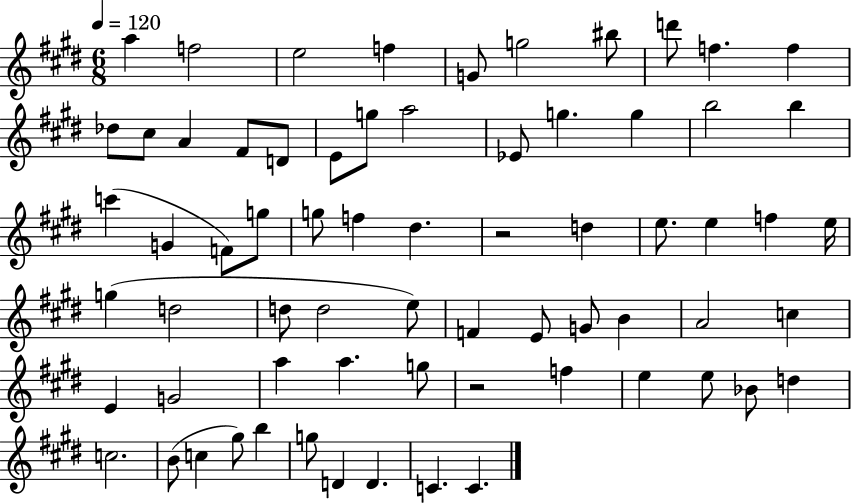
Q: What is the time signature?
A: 6/8